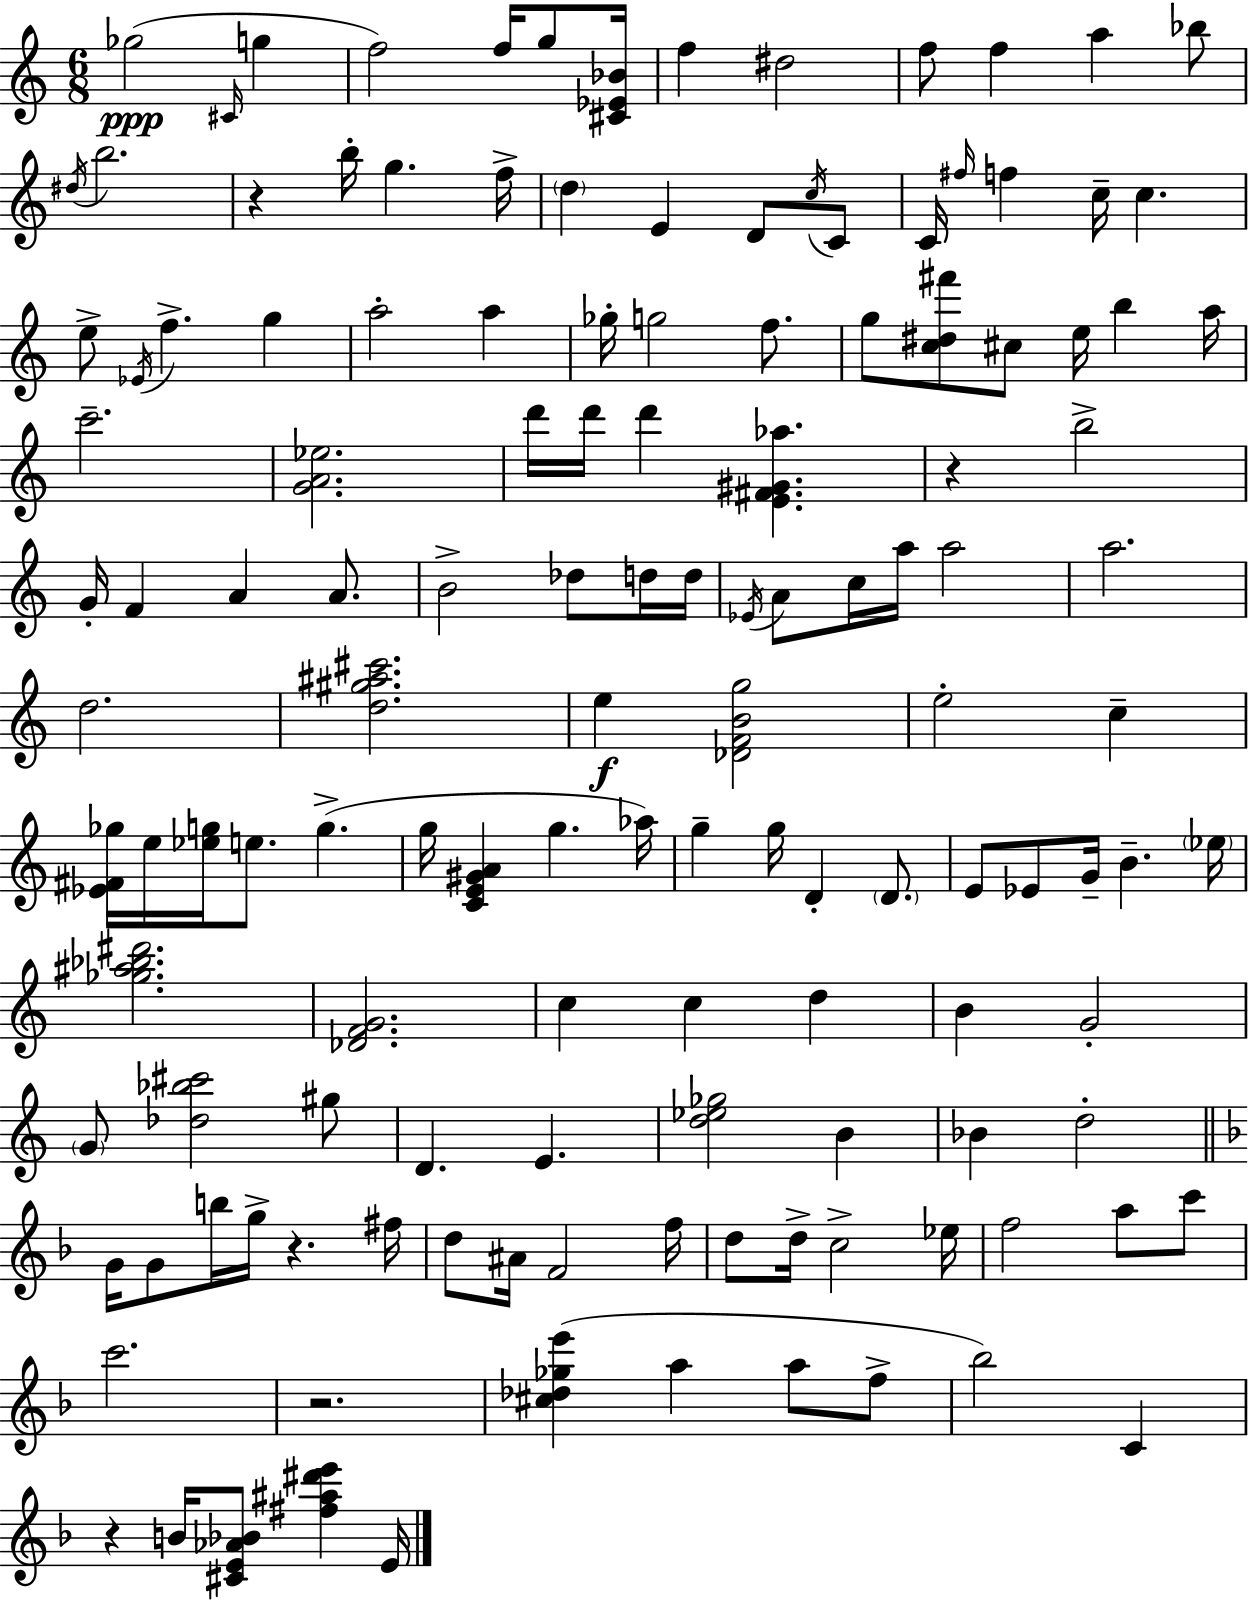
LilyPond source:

{
  \clef treble
  \numericTimeSignature
  \time 6/8
  \key a \minor
  ges''2(\ppp \grace { cis'16 } g''4 | f''2) f''16 g''8 <cis' ees' bes'>16 | f''4 dis''2 | f''8 f''4 a''4 bes''8 | \break \acciaccatura { dis''16 } b''2. | r4 b''16-. g''4. f''16-> | \parenthesize d''4 e'4 d'8 \acciaccatura { c''16 } c'8 | c'16 \grace { fis''16 } f''4 c''16-- c''4. | \break e''8-> \acciaccatura { ees'16 } f''4.-> g''4 | a''2-. a''4 | ges''16-. g''2 f''8. | g''8 <c'' dis'' fis'''>8 cis''8 e''16 b''4 a''16 | \break c'''2.-- | <g' a' ees''>2. | d'''16 d'''16 d'''4 <e' fis' gis' aes''>4. | r4 b''2-> | \break g'16-. f'4 a'4 a'8. | b'2-> des''8 d''16 d''16 | \acciaccatura { ees'16 } a'8 c''16 a''16 a''2 | a''2. | \break d''2. | <d'' gis'' ais'' cis'''>2. | e''4\f <des' f' b' g''>2 | e''2-. c''4-- | \break <ees' fis' ges''>16 e''16 <ees'' g''>16 e''8. g''4.->( | g''16 <c' e' gis' a'>4 g''4. aes''16) | g''4-- g''16 d'4-. \parenthesize d'8. | e'8 ees'8 g'16-- b'4.-- \parenthesize ees''16 | \break <ges'' ais'' bes'' dis'''>2. | <des' f' g'>2. | c''4 c''4 d''4 | b'4 g'2-. | \break \parenthesize g'8 <des'' bes'' cis'''>2 gis''8 | d'4. e'4. | <d'' ees'' ges''>2 b'4 | bes'4 d''2-. | \break \bar "||" \break \key d \minor g'16 g'8 b''16 g''16-> r4. fis''16 | d''8 ais'16 f'2 f''16 | d''8 d''16-> c''2-> ees''16 | f''2 a''8 c'''8 | \break c'''2. | r2. | <cis'' des'' ges'' e'''>4( a''4 a''8 f''8-> | bes''2) c'4 | \break r4 b'16 <cis' e' aes' bes'>8 <fis'' ais'' dis''' e'''>4 e'16 | \bar "|."
}